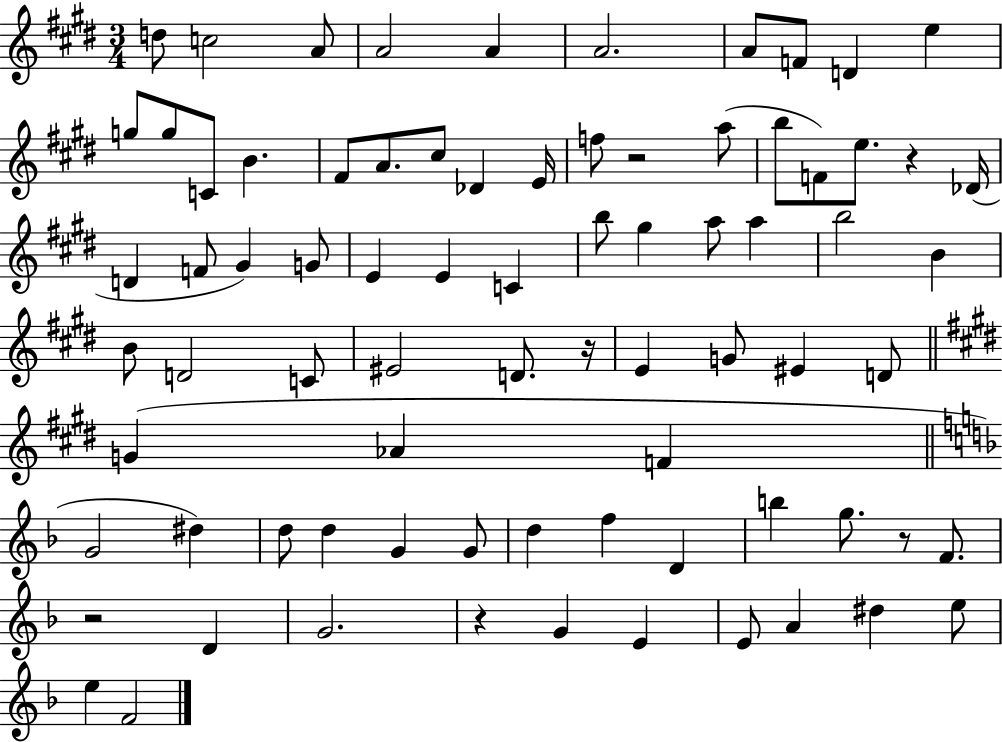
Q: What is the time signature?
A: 3/4